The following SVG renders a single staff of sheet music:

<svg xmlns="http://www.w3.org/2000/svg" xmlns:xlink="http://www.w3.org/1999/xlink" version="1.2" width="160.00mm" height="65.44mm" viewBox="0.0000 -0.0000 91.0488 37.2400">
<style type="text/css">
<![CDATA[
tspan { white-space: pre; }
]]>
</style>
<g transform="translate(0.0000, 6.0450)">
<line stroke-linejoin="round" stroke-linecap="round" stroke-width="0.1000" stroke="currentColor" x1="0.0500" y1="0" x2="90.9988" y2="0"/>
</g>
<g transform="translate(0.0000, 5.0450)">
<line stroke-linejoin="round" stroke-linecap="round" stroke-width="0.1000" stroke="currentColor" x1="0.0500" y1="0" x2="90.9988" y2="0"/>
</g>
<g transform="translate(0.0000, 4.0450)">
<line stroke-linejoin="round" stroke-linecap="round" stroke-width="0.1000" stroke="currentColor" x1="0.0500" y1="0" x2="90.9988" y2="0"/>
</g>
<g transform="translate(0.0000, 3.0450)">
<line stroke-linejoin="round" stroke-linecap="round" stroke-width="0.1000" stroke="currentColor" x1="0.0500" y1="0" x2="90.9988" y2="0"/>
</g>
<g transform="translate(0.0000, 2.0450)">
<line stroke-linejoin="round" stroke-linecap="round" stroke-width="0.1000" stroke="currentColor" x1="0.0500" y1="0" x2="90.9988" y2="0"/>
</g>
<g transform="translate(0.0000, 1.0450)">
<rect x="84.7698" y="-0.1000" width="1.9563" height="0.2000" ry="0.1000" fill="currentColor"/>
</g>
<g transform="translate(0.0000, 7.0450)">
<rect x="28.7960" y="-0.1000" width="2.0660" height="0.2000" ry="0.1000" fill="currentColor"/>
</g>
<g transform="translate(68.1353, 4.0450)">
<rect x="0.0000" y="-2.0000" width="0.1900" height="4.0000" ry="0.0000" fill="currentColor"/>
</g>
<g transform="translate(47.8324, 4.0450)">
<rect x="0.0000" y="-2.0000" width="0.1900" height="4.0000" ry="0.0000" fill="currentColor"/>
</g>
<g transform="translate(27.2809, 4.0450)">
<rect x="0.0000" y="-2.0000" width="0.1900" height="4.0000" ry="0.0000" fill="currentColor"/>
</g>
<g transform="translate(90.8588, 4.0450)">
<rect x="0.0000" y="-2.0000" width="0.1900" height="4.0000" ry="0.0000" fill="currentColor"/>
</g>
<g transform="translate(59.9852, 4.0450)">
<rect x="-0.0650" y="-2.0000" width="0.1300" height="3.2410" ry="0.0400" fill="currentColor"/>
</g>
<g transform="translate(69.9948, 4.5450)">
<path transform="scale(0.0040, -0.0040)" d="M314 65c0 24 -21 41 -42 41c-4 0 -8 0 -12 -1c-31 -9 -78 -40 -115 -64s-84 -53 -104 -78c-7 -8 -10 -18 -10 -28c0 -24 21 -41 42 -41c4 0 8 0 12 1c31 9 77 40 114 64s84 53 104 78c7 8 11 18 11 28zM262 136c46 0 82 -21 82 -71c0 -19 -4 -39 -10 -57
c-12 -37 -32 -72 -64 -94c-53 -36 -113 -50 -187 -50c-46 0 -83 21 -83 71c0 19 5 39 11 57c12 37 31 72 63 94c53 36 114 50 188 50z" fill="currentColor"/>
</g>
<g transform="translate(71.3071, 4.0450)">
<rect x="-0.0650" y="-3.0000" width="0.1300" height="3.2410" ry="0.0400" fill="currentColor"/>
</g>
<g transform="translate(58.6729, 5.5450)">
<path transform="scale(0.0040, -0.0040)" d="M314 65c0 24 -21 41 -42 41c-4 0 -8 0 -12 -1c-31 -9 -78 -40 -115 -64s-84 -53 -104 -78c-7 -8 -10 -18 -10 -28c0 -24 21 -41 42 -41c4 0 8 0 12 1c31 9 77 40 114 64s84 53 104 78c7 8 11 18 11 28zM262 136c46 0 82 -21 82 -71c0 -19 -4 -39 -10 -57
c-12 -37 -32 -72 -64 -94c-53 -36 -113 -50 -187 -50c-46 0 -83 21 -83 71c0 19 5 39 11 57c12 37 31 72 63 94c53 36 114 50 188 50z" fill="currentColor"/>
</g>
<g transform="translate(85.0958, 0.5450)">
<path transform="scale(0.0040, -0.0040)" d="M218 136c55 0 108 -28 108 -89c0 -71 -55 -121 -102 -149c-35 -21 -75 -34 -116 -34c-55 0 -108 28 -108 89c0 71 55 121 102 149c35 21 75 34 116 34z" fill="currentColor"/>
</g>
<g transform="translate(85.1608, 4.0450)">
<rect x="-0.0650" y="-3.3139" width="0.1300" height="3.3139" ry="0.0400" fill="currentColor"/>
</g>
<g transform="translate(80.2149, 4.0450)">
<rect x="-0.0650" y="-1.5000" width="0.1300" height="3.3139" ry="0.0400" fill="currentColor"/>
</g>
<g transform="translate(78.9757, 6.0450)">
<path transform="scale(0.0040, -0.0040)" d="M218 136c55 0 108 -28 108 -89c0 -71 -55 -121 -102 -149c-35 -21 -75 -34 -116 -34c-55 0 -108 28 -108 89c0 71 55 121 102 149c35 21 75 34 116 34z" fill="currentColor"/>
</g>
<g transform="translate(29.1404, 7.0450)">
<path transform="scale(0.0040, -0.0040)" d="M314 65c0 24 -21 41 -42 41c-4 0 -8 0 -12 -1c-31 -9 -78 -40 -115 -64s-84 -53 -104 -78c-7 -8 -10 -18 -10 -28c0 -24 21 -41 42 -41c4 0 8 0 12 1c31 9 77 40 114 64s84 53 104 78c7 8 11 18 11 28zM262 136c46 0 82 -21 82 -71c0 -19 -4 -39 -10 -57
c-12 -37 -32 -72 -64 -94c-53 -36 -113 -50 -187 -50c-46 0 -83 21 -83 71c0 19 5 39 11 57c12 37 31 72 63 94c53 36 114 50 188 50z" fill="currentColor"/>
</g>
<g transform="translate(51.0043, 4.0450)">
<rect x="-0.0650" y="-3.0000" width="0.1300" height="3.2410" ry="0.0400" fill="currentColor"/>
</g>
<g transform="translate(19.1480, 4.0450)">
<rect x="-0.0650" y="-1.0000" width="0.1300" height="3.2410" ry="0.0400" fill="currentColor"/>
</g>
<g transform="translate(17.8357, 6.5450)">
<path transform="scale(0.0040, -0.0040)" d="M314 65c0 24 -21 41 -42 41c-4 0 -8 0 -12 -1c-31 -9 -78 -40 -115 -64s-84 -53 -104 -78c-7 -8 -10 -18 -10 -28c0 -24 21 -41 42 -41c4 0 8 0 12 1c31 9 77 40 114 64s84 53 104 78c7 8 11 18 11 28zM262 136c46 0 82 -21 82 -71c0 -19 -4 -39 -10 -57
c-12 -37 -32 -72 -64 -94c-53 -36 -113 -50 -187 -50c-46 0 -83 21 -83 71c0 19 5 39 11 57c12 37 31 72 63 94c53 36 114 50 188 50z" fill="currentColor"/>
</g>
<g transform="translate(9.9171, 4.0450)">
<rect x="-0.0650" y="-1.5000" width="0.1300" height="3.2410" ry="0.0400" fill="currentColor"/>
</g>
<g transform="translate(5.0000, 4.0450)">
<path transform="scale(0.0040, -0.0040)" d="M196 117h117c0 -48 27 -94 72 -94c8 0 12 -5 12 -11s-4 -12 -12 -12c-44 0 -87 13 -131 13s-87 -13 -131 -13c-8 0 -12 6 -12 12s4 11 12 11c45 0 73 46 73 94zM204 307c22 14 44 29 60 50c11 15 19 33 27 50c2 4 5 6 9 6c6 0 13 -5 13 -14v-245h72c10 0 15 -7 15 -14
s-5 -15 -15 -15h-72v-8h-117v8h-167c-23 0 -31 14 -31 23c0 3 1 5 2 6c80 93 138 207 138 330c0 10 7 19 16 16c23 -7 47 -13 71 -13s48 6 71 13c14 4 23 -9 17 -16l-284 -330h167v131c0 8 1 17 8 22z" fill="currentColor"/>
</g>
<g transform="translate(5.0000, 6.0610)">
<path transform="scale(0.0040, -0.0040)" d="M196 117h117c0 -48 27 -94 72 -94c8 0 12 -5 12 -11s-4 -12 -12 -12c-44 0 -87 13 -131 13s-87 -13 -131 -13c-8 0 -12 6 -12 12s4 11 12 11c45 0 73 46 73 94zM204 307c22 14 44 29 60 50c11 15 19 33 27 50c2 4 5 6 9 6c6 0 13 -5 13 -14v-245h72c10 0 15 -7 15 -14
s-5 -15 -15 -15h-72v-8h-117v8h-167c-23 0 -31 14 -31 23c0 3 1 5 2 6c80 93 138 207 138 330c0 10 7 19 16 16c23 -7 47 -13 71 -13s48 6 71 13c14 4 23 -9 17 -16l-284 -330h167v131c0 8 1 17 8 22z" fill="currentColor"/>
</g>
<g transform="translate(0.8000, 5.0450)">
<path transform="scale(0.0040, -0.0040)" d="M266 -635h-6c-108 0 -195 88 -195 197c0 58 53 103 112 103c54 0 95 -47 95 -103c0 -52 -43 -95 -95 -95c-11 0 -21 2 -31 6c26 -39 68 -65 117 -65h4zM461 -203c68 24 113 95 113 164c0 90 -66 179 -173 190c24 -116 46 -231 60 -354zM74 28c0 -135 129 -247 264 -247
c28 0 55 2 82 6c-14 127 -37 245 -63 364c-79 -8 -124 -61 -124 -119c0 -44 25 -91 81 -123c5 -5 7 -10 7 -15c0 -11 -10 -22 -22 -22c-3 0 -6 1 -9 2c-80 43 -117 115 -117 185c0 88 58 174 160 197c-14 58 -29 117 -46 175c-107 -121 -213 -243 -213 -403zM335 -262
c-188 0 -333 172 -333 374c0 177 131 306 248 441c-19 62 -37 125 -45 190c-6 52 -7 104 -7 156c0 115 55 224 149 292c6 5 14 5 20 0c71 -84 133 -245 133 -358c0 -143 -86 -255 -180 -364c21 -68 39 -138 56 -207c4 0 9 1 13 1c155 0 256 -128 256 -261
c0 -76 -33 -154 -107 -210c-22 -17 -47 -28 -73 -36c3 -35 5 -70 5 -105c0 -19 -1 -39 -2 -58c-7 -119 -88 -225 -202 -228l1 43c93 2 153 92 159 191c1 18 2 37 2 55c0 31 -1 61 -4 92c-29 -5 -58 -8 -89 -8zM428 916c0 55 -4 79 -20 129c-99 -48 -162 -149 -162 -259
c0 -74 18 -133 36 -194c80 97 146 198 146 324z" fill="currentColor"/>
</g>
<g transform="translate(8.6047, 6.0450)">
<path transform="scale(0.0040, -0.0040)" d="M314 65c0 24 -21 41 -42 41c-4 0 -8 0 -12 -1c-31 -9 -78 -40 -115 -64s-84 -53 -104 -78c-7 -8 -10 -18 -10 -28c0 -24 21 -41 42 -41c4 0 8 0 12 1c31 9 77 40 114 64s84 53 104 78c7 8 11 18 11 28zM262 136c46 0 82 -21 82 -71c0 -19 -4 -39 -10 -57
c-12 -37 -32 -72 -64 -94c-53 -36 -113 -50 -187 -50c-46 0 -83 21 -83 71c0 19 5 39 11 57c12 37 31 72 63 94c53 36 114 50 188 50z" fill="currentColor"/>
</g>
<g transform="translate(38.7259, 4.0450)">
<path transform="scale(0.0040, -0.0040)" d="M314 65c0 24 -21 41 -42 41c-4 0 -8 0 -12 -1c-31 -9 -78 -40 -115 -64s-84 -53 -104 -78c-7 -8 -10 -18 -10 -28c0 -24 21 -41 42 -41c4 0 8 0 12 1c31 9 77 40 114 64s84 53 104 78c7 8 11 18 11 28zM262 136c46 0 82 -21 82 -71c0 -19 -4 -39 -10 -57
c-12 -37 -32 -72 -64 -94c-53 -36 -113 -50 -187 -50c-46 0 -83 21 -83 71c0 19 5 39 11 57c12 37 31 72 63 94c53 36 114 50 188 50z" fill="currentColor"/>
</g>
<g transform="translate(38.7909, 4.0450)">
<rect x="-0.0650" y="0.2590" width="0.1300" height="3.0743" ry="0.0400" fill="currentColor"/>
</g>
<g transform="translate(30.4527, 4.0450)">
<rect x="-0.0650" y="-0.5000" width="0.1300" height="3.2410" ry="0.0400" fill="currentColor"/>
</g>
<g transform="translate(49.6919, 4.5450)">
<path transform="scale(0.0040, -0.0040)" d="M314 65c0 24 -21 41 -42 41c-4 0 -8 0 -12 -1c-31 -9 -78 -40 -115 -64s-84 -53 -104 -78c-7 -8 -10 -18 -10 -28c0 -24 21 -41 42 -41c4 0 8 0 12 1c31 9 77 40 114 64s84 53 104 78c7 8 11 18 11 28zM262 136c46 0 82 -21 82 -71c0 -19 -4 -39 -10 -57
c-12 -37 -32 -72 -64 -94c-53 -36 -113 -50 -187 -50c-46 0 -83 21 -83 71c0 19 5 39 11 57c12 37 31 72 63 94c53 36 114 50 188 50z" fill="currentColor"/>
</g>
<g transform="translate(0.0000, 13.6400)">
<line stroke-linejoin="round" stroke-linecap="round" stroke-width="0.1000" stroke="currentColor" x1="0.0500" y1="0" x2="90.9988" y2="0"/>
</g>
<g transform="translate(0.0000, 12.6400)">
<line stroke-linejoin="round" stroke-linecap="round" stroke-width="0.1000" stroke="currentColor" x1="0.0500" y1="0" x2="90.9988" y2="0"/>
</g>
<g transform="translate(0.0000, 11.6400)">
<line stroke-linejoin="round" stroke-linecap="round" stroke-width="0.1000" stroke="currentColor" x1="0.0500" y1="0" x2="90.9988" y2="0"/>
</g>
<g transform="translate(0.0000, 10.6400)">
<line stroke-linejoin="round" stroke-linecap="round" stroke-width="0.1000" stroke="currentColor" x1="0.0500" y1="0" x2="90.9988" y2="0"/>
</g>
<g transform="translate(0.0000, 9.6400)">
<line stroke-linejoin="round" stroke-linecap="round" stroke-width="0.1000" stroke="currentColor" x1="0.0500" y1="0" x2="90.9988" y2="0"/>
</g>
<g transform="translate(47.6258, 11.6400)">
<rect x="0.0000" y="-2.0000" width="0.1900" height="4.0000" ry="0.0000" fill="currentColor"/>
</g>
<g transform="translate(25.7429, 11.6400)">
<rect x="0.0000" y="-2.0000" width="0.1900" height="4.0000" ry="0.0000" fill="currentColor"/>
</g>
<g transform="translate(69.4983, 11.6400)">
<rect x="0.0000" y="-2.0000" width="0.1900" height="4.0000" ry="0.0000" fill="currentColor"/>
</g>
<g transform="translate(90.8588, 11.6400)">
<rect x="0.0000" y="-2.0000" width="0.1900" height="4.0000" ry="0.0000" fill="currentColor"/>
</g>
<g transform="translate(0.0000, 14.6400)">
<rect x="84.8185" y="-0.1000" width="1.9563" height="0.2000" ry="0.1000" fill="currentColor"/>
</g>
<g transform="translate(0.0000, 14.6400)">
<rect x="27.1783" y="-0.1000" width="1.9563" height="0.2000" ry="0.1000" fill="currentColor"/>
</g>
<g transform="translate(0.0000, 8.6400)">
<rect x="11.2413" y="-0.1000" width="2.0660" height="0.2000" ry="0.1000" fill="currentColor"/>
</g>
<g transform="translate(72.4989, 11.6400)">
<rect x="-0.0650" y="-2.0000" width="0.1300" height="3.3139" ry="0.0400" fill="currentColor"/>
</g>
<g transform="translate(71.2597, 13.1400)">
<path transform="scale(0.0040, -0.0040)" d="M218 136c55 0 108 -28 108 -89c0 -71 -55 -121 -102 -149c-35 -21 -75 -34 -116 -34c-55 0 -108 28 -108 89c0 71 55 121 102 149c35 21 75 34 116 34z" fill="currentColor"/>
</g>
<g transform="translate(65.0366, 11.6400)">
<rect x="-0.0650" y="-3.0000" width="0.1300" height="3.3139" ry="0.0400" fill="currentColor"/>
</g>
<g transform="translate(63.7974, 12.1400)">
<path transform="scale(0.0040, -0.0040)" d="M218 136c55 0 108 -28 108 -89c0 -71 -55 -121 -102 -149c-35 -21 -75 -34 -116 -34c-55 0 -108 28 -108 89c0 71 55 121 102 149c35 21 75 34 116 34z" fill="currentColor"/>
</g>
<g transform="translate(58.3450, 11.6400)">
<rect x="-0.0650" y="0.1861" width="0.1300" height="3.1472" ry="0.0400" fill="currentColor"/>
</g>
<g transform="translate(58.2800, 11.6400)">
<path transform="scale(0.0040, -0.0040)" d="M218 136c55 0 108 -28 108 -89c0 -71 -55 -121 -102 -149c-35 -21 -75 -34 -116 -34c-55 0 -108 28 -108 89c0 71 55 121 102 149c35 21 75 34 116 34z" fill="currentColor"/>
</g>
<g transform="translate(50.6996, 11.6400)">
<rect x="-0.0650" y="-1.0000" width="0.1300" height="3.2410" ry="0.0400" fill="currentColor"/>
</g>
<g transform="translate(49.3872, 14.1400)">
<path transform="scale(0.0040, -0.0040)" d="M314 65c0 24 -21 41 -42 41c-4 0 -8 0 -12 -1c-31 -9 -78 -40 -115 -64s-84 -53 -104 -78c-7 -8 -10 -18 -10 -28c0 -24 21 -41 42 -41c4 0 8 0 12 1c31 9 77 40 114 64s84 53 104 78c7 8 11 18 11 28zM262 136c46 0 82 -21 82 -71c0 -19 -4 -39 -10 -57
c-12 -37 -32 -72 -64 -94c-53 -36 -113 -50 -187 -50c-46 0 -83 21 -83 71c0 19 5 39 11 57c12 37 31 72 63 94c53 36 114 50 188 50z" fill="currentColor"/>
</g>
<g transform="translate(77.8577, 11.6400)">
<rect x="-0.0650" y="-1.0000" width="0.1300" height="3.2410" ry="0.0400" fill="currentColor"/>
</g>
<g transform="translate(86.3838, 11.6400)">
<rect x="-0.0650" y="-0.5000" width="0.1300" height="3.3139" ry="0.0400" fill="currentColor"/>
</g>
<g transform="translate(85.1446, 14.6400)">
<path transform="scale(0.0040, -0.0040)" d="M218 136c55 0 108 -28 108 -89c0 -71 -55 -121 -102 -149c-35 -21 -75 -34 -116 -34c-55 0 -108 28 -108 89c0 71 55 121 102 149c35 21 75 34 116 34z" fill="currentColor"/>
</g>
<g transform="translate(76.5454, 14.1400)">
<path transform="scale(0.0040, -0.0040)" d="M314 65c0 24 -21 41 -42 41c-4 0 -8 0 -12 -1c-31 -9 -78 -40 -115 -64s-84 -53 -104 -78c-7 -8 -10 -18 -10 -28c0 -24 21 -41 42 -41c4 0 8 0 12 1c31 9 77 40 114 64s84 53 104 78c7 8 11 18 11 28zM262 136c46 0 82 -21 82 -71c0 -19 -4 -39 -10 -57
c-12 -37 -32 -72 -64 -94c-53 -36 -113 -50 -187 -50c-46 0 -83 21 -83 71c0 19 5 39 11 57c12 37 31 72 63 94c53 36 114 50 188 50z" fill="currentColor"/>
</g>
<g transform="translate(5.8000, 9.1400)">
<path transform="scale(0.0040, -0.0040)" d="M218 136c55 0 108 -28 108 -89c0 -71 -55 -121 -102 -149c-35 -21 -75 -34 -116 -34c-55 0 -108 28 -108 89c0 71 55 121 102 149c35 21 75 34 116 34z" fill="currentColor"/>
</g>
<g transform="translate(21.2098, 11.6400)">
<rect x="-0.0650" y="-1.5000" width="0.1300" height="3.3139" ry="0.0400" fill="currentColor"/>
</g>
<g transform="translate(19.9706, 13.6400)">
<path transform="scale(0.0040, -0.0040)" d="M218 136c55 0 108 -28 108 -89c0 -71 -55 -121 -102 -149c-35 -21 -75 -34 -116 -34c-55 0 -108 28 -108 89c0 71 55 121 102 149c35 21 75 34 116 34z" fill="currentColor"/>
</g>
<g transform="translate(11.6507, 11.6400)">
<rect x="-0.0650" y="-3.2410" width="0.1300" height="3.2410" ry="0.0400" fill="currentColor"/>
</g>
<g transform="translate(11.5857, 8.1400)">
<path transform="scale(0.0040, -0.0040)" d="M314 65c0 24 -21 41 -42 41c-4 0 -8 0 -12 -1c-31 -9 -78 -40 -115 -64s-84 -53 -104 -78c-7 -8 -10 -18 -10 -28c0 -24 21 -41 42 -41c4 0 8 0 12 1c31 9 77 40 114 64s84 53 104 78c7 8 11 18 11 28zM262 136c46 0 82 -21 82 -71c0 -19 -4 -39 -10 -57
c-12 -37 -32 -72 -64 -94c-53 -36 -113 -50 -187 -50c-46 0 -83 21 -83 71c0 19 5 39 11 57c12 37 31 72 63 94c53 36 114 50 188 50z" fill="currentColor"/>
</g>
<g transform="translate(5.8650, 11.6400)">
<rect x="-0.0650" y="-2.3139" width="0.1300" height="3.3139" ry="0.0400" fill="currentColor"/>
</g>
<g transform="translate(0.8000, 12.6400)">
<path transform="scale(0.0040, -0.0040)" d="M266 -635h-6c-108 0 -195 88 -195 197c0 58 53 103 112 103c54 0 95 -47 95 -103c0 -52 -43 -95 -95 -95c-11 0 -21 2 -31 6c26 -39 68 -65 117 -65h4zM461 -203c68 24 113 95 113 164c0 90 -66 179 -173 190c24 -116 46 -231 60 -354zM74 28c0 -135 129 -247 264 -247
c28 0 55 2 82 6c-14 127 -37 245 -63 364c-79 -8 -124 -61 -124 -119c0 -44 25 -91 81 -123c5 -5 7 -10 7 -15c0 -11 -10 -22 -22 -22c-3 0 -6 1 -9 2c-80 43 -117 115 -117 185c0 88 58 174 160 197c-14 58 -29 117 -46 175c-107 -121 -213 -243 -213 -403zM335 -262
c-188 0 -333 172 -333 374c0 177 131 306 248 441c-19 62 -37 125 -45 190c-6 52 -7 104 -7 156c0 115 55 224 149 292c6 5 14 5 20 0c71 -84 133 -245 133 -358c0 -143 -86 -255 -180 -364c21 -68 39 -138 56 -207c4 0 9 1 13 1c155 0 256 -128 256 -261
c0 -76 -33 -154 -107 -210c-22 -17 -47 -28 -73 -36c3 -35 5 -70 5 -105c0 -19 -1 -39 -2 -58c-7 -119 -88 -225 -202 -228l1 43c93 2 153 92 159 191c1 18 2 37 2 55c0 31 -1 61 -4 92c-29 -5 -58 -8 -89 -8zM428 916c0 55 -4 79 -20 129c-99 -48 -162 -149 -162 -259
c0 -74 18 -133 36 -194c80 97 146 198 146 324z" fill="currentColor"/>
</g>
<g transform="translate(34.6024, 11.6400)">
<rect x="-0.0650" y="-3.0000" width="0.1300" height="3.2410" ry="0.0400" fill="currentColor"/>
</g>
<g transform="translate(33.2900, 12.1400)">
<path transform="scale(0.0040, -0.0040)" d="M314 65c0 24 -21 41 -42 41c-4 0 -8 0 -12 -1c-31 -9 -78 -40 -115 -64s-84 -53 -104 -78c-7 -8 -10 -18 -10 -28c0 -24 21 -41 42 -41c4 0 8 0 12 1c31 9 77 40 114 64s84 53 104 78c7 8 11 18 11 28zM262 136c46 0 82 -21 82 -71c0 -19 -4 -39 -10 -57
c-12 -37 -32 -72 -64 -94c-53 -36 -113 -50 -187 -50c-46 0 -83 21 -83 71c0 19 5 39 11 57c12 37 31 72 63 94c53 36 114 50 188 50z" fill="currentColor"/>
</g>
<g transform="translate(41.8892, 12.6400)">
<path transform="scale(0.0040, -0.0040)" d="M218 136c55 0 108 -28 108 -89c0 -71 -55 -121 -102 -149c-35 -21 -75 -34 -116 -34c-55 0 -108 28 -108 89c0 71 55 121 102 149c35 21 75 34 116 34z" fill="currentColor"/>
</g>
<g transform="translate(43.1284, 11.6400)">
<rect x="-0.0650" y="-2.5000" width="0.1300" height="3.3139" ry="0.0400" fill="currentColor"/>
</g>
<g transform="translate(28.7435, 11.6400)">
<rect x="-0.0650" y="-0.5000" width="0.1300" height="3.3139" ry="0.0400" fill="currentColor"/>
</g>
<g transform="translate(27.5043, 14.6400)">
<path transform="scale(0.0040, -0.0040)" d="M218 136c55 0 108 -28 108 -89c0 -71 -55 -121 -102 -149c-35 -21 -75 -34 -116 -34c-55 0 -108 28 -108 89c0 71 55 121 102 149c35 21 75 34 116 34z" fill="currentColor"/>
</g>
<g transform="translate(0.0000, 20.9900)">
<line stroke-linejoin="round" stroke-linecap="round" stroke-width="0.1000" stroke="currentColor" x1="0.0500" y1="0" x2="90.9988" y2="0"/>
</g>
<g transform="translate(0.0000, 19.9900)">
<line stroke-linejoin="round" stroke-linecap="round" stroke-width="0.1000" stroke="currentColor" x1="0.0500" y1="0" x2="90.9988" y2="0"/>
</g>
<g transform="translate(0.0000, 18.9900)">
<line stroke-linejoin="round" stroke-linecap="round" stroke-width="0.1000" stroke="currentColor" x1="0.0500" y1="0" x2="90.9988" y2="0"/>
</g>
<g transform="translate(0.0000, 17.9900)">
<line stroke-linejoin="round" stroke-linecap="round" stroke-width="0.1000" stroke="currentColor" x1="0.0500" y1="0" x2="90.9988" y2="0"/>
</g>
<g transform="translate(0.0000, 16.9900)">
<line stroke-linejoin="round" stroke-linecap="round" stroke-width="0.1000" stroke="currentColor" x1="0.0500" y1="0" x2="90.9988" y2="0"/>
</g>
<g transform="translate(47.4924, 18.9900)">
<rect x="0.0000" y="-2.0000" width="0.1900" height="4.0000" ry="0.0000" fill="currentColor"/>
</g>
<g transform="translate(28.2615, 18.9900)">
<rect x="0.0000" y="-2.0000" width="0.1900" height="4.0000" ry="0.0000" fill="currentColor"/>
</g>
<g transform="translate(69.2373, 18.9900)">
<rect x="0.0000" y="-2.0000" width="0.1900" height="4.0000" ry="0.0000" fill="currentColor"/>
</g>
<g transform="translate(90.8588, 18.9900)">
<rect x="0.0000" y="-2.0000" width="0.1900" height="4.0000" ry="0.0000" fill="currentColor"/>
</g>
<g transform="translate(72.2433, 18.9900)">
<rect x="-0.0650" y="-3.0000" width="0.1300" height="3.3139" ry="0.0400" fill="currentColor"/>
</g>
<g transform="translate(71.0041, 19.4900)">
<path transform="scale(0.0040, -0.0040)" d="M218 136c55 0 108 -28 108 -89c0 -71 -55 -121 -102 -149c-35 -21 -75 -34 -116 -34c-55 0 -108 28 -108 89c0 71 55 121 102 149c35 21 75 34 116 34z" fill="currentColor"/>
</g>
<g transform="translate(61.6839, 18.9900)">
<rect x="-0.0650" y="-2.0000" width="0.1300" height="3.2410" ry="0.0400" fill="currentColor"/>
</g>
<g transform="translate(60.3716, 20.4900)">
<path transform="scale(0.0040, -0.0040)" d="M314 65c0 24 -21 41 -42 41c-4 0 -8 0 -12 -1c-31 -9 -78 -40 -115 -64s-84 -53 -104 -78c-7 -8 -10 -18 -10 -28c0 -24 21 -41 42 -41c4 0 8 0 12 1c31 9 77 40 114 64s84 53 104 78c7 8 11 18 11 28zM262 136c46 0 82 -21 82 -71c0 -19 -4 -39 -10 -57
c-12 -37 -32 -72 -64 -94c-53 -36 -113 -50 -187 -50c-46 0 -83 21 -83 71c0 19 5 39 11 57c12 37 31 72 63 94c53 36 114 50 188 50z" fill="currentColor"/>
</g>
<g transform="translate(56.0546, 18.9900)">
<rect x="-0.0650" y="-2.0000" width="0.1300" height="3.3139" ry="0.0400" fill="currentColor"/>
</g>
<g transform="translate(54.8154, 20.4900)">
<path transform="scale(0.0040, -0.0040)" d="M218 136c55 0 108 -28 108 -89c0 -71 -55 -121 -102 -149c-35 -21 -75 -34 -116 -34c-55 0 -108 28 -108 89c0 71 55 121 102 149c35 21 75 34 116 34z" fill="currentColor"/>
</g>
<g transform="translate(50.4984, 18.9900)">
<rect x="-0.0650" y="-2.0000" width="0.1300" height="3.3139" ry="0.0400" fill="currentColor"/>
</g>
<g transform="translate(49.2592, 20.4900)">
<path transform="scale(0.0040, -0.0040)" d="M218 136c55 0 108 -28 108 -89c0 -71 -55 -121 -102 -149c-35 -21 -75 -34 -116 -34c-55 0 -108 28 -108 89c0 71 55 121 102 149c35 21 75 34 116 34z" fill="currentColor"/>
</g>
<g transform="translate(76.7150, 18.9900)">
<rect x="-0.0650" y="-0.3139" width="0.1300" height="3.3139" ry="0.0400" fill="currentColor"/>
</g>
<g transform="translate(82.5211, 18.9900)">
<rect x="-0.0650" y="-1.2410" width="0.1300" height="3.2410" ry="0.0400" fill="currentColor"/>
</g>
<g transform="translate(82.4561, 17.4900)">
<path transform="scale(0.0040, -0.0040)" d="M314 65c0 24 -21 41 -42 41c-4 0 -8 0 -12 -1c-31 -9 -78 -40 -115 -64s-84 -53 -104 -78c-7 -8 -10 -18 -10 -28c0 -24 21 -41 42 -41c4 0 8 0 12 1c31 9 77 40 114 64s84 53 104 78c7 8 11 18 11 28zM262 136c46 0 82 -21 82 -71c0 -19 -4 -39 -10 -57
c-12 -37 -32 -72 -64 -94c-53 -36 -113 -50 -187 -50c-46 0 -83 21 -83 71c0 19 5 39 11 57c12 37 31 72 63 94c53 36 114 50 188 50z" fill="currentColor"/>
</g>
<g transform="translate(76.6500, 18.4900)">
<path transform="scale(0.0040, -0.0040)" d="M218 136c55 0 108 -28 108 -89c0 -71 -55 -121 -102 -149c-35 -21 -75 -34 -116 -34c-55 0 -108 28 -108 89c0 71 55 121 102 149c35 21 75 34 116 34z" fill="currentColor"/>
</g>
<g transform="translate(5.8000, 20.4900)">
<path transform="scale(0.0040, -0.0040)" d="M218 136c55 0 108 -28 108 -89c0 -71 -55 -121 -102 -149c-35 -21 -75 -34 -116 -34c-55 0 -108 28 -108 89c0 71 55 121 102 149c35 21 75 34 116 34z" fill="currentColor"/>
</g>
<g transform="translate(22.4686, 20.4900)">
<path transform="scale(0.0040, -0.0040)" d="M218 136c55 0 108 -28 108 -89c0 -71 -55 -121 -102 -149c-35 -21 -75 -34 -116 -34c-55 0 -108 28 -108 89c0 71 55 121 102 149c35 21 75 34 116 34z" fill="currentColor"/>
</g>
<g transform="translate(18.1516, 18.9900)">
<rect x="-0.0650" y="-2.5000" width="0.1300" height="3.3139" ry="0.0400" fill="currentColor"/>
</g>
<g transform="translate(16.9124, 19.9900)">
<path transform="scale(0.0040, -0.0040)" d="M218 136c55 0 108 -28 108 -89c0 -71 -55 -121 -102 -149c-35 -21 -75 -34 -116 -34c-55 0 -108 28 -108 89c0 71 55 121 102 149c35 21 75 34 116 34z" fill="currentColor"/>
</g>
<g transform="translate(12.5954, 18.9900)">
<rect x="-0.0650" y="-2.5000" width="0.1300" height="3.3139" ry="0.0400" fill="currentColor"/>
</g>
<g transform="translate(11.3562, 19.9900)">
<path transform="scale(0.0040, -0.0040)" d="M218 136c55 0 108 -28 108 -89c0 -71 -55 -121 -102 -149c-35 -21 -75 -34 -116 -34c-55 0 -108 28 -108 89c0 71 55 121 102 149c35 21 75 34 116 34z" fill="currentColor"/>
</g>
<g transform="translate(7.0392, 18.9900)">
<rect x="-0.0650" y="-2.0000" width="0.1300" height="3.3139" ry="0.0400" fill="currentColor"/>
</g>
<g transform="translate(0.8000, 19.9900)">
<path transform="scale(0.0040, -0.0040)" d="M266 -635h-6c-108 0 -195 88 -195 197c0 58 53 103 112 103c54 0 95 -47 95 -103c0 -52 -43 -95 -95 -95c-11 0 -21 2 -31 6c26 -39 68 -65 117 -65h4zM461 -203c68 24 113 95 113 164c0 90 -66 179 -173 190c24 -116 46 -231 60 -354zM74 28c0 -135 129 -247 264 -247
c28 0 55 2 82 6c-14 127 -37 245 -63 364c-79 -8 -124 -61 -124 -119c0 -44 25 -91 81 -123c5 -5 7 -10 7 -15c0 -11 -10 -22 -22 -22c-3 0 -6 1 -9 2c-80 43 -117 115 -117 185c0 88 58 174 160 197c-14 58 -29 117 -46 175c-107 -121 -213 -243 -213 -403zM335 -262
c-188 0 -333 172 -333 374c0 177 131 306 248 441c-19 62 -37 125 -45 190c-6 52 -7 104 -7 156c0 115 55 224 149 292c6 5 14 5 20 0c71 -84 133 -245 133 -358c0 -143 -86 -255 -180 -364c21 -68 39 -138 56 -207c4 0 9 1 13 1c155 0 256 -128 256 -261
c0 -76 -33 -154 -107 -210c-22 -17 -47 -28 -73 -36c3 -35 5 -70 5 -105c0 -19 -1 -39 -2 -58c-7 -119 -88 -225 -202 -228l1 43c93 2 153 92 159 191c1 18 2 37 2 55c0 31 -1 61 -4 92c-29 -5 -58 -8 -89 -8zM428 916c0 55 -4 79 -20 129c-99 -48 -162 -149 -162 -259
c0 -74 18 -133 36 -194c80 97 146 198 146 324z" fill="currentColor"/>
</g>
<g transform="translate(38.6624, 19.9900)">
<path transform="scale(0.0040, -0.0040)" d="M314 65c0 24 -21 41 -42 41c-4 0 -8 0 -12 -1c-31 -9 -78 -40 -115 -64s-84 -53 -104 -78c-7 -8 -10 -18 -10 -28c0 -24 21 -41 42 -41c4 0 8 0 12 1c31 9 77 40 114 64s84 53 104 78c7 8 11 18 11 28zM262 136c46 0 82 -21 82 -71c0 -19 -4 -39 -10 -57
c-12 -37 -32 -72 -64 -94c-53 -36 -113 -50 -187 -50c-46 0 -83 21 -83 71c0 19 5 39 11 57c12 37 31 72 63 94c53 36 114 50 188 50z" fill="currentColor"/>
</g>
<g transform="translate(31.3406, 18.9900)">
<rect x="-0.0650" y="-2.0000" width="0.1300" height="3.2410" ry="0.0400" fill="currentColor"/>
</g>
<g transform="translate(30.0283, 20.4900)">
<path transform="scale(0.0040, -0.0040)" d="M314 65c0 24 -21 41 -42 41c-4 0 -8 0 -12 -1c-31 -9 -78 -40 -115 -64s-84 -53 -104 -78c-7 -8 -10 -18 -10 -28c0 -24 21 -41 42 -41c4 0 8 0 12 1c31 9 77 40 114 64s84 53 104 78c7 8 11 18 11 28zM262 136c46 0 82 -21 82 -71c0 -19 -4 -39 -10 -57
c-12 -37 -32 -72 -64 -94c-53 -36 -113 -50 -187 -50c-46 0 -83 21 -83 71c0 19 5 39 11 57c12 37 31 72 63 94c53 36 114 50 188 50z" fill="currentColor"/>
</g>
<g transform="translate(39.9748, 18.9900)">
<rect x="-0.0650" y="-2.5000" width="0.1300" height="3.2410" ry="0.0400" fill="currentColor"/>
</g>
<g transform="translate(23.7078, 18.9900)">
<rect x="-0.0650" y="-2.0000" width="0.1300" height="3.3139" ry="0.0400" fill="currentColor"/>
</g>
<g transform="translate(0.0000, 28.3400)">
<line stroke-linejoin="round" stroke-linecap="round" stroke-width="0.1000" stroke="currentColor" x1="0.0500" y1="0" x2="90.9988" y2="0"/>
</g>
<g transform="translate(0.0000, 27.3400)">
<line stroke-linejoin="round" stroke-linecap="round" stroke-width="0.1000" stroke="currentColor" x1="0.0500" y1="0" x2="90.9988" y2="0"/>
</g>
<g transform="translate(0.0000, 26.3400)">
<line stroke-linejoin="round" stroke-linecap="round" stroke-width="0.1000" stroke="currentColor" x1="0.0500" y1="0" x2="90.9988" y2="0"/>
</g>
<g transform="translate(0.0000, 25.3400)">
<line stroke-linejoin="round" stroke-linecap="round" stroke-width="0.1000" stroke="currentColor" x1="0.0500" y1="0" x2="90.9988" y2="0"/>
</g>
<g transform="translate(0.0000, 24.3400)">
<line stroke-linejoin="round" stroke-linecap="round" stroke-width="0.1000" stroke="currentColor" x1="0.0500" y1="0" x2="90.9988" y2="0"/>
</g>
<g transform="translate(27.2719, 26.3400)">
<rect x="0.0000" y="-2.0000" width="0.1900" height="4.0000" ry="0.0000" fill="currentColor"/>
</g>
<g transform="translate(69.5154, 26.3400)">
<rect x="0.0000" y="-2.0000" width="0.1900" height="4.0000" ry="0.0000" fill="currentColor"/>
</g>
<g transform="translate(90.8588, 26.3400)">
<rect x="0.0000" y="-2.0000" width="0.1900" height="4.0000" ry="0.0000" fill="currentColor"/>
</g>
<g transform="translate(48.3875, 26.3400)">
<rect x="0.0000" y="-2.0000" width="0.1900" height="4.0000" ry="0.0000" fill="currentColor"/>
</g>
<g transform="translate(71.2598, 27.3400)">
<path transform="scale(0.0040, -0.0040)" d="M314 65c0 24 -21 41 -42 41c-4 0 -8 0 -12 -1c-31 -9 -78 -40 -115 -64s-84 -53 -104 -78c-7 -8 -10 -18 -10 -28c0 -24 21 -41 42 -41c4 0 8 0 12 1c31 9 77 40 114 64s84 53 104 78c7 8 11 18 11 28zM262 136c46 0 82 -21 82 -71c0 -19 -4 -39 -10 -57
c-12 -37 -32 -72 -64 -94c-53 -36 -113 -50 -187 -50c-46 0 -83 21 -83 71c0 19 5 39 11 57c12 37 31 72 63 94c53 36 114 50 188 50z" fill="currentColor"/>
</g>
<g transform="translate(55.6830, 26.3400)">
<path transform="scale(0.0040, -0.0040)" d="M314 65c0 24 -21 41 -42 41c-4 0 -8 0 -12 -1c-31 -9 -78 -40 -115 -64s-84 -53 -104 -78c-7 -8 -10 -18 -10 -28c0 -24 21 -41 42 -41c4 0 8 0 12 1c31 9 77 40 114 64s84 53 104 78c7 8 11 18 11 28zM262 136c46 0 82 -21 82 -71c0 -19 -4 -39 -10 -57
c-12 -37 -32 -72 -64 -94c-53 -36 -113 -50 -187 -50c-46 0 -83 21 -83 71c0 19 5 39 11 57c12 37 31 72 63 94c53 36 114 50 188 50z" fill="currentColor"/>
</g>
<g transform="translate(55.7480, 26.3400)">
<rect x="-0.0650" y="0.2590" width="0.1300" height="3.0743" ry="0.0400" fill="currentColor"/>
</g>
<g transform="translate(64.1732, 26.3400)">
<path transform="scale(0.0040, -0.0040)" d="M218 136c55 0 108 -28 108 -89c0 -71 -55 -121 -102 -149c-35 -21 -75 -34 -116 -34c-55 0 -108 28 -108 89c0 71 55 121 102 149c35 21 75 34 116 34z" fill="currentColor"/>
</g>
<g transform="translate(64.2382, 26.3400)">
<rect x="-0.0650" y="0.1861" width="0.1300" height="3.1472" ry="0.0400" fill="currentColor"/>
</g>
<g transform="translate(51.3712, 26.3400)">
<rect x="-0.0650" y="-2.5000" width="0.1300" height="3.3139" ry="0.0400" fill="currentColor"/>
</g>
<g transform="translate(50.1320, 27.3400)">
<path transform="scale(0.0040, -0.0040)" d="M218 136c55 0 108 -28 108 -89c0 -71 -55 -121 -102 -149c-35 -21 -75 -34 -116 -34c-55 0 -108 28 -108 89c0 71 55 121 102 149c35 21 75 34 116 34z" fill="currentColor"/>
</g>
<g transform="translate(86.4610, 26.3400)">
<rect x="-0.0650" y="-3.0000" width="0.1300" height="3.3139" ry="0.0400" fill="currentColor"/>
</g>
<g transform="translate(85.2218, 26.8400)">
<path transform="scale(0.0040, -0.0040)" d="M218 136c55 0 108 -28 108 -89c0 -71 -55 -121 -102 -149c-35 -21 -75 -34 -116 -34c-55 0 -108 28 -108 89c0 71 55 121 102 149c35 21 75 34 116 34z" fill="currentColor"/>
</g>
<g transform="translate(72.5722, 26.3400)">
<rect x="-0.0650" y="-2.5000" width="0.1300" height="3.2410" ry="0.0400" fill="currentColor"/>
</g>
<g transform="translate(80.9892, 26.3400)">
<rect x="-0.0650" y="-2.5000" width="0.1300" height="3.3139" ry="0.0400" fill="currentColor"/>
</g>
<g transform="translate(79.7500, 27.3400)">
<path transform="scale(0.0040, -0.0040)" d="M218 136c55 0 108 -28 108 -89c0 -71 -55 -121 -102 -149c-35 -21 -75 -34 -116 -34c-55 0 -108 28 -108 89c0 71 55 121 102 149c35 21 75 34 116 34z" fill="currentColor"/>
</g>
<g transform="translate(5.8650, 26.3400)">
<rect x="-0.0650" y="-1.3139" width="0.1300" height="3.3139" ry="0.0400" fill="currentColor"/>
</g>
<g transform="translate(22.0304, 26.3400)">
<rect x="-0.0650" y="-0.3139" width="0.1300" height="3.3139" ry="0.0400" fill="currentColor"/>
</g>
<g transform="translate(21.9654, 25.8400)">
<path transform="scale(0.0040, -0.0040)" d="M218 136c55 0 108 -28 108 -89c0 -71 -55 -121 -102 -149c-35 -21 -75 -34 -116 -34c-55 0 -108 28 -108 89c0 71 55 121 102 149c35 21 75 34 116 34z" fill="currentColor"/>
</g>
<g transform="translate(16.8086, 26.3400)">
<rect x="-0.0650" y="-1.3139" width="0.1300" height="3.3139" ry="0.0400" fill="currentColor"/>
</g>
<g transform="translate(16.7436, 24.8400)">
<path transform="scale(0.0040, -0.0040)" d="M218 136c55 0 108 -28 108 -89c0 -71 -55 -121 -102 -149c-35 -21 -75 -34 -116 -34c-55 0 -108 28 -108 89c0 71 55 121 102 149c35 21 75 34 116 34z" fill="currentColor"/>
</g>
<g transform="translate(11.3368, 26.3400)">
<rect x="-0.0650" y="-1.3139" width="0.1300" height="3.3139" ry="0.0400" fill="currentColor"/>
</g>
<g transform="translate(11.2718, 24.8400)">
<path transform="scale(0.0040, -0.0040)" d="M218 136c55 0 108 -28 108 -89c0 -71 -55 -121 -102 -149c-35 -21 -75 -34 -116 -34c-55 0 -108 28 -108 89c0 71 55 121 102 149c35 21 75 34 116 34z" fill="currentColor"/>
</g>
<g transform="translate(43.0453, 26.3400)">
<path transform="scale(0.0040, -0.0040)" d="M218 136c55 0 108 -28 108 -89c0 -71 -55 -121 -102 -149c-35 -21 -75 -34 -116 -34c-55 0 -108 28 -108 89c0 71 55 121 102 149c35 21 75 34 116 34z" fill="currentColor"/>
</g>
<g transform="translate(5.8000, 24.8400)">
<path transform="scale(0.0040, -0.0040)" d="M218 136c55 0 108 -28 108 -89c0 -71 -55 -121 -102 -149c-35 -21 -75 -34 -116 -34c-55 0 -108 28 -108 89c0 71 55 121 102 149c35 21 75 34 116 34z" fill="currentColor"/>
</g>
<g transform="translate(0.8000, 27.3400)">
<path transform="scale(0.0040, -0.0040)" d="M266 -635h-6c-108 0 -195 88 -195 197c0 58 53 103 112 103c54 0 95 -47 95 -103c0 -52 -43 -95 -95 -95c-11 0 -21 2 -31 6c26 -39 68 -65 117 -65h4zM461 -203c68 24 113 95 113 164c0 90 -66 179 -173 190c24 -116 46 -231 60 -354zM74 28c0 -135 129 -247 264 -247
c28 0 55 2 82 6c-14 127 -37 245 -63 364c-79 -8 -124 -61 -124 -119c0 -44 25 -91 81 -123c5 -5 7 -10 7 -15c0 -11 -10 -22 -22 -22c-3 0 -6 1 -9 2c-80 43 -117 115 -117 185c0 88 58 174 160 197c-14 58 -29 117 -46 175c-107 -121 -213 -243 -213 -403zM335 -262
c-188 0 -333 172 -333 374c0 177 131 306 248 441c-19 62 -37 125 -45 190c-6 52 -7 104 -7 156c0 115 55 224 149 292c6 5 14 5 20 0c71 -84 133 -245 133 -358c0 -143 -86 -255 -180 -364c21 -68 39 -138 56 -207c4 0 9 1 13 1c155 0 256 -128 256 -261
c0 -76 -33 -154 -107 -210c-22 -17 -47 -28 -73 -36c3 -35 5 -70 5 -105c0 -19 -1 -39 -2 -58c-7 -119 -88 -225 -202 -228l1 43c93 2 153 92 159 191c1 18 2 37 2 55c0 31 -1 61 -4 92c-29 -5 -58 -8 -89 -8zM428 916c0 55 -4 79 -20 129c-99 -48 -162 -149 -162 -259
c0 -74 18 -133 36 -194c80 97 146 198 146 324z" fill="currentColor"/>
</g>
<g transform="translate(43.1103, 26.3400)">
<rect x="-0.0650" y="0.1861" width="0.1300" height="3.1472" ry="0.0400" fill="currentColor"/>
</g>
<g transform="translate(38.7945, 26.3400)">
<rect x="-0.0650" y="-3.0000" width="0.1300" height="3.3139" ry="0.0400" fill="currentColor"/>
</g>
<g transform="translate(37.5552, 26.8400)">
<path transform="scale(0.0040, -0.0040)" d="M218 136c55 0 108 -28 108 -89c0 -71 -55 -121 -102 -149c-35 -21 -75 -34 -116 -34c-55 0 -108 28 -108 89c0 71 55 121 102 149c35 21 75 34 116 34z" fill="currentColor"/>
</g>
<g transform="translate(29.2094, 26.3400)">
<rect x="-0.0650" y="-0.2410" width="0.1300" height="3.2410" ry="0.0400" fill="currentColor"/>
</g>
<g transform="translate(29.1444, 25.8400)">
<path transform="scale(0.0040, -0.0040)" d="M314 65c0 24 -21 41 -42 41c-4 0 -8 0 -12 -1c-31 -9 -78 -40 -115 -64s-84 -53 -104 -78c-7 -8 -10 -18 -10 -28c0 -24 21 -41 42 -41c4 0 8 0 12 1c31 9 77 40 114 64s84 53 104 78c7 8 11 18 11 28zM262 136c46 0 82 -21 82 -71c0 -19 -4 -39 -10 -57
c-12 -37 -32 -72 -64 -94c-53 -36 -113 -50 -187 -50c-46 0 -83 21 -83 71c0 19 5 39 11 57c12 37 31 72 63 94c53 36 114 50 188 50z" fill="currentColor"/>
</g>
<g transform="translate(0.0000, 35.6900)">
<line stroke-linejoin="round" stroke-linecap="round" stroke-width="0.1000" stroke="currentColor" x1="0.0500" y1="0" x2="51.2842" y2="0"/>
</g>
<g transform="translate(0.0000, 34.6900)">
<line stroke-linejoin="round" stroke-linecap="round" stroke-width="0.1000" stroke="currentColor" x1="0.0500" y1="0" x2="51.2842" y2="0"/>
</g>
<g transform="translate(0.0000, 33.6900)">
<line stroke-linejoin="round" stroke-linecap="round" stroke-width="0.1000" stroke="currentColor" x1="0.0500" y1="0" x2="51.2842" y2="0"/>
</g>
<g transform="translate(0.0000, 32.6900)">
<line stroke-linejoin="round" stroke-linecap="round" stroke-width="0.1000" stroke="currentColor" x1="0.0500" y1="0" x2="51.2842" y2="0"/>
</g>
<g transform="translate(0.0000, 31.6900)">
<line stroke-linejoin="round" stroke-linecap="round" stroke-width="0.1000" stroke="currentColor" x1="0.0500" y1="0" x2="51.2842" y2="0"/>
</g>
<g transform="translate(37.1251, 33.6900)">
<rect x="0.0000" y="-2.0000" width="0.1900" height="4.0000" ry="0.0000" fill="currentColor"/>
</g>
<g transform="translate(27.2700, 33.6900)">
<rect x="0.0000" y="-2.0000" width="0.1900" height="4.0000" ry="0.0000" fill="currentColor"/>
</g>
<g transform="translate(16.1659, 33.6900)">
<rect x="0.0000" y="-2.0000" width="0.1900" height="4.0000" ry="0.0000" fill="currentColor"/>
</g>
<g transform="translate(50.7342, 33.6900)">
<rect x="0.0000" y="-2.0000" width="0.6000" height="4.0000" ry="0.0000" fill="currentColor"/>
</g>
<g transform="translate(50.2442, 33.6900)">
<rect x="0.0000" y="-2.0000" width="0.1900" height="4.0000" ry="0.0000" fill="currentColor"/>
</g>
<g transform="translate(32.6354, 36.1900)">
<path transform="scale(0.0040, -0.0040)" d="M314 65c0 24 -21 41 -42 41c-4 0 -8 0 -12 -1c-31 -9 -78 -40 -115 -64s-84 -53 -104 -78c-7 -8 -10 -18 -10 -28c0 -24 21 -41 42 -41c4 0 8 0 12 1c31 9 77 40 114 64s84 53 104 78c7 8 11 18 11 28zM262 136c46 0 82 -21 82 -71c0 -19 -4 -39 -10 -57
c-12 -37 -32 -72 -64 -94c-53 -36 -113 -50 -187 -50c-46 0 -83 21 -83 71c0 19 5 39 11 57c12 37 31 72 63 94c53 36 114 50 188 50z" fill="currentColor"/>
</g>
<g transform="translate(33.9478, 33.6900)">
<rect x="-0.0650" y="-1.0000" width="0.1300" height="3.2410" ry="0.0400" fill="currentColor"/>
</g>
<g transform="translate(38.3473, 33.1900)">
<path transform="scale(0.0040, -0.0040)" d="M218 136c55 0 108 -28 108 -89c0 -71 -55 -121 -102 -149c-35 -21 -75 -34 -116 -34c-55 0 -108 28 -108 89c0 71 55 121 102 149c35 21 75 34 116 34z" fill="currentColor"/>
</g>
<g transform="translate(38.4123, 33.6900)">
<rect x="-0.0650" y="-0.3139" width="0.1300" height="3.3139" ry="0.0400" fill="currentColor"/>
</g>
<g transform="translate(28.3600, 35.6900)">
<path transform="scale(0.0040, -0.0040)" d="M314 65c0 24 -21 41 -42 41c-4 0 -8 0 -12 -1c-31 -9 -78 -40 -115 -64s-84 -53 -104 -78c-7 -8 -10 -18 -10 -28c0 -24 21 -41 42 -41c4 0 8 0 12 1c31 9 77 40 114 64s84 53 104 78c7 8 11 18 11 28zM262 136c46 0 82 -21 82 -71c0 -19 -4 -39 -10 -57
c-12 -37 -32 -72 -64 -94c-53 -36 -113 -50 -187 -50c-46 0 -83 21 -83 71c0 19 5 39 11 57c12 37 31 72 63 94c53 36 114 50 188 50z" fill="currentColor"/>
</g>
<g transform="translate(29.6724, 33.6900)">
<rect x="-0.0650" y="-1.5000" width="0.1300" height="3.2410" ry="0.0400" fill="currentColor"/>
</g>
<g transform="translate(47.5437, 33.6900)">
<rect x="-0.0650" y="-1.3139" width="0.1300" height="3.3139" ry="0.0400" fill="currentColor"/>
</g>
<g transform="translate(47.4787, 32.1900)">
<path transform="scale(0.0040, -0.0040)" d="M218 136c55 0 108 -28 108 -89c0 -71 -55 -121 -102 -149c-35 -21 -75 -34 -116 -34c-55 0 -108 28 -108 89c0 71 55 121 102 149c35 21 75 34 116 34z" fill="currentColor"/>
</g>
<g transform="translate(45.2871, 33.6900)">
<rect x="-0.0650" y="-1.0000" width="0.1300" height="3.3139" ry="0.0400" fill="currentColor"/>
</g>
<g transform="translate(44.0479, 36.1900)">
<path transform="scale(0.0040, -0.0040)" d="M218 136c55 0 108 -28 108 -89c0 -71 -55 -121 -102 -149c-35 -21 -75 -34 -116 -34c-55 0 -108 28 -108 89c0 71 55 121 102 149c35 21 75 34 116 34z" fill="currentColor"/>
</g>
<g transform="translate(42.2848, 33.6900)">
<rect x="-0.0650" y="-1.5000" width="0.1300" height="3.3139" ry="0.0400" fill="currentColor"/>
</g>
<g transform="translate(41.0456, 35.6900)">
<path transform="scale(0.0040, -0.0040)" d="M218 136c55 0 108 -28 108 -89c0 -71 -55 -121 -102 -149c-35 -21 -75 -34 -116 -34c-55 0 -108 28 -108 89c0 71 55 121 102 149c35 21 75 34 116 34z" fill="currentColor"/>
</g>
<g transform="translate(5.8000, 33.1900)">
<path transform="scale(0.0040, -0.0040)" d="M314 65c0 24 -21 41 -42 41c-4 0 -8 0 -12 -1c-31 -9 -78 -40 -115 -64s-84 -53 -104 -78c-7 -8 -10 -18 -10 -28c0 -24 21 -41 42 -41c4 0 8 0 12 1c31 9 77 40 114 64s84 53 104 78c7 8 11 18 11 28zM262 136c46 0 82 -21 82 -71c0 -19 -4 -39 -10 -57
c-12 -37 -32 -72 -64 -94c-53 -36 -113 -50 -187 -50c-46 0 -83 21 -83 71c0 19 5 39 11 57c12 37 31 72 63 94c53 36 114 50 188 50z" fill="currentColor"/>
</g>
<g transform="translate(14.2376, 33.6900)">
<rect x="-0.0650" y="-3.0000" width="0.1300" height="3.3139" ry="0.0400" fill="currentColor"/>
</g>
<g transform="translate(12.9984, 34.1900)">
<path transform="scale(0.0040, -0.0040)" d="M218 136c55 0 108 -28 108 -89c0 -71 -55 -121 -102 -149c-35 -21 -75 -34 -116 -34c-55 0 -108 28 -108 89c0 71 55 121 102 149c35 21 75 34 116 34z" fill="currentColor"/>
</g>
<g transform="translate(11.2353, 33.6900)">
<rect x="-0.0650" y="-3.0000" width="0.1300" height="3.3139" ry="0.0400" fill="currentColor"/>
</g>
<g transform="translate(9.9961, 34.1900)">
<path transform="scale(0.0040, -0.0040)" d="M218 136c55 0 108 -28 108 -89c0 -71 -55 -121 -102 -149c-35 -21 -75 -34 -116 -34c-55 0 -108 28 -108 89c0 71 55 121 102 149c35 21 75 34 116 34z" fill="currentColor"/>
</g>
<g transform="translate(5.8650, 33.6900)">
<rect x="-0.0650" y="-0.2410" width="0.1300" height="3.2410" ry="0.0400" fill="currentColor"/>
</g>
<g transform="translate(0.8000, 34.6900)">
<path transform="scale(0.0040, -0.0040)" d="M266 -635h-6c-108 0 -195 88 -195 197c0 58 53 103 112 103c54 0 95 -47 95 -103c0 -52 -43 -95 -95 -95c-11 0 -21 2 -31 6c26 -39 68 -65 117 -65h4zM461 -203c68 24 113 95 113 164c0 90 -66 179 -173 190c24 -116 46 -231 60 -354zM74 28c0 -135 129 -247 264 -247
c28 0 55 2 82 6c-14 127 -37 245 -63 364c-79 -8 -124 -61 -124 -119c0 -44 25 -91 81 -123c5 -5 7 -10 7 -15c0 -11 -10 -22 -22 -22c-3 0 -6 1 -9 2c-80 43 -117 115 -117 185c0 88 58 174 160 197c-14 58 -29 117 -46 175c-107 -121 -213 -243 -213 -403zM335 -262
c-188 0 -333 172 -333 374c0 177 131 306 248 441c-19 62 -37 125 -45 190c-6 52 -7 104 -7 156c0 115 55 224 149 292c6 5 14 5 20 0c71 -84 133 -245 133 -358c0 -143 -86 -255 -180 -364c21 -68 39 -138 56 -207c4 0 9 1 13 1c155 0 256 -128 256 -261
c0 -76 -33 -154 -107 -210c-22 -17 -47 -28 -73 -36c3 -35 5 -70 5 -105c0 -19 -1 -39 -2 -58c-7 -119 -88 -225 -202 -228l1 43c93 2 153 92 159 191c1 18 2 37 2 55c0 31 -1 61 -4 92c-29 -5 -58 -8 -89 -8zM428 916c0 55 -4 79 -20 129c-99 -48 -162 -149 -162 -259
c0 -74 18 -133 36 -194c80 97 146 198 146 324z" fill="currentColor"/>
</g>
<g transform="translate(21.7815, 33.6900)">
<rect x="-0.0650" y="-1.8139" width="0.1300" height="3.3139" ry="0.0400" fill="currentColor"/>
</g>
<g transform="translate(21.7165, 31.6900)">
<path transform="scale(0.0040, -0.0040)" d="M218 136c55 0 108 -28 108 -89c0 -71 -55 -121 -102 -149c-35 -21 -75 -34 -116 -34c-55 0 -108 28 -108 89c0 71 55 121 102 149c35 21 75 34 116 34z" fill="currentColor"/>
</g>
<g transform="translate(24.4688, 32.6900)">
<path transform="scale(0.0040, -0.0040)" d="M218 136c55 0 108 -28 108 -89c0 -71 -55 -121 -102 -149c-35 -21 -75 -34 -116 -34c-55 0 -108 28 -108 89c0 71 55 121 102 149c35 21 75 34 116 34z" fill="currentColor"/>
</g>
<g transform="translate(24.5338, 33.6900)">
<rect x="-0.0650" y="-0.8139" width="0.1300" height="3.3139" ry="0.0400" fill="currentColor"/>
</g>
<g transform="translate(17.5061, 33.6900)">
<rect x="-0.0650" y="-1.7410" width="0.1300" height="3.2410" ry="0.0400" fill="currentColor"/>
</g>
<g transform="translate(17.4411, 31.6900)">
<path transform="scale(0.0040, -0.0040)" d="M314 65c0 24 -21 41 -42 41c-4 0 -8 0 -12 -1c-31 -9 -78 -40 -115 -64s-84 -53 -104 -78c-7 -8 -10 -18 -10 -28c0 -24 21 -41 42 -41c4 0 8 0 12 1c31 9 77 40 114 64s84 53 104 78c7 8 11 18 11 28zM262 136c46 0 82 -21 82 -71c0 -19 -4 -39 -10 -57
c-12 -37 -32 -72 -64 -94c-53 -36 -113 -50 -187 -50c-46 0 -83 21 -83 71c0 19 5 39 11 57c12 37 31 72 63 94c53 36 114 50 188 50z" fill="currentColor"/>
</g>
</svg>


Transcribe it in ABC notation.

X:1
T:
M:4/4
L:1/8
K:C
E4 D4 | C4 B4 | A4 F4 | A4 E2 b2 |
g2 b4 E2 | C2 A4 G2 | D4 B2 A2 | F2 D4 C2 |
F2 G2 G2 F2 | F4 G4 | F2 F2 F4 | A2 c2 e4 |
e2 e2 e2 c2 | c4 A2 B2 | G2 B4 B2 | G4 G2 A2 |
c4 A2 A2 | f4 f2 d2 | E4 D4 | c2 E2 D2 e2 |]